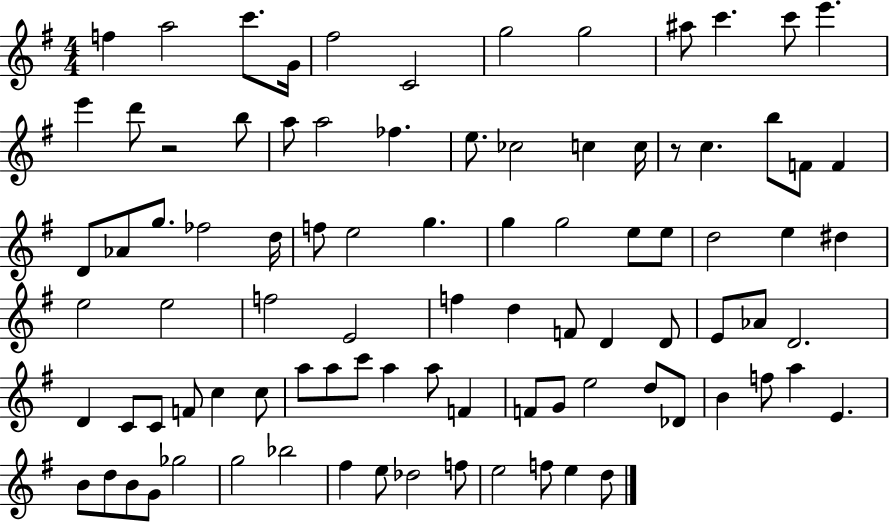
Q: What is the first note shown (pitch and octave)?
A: F5